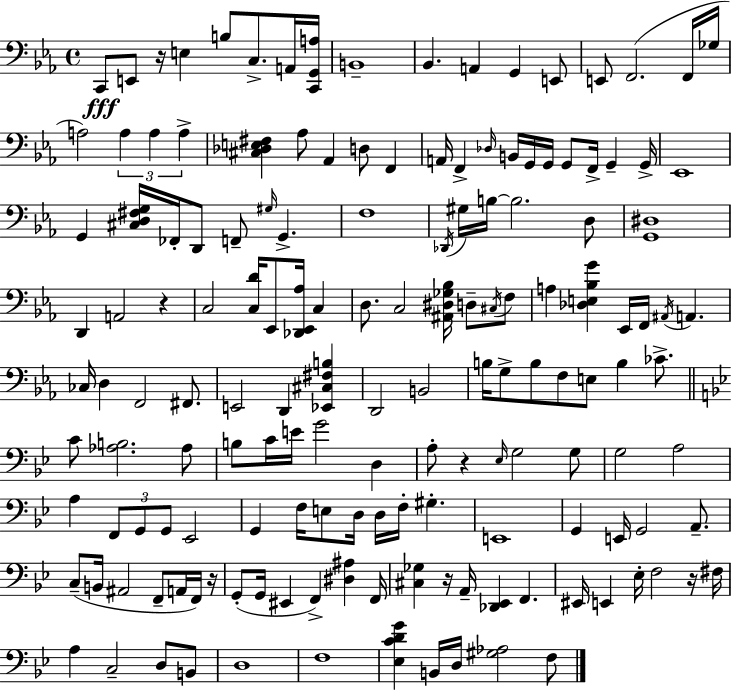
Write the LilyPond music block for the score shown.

{
  \clef bass
  \time 4/4
  \defaultTimeSignature
  \key c \minor
  c,8\fff e,8 r16 e4 b8 c8.-> a,16 <c, g, a>16 | b,1-- | bes,4. a,4 g,4 e,8 | e,8 f,2.( f,16 ges16 | \break a2) \tuplet 3/2 { a4 a4 a4-> } | <cis des e fis>4 aes8 aes,4 d8 f,4 | a,16 f,4-> \grace { des16 } b,16 g,16 g,16 g,8 f,16-> g,4-- g,16-> | ees,1 | \break g,4 <cis d fis g>16 fes,16-. d,8 f,8-- \grace { gis16 } g,4.-> | f1 | \acciaccatura { des,16 } gis16 b16~ b2. d8 | <g, dis>1 | \break d,4 a,2 r4 | c2 <c d'>16 ees,8 <des, ees, aes>16 c4 | d8. c2 <ais, dis ges bes>16 d8-- \acciaccatura { cis16 } f8 | a4 <des e bes g'>4 ees,16 f,16 \acciaccatura { ais,16 } a,4. | \break ces16 d4 f,2 fis,8. | e,2 d,4 <ees, cis fis b>4 | d,2 b,2 | b16 g8-> b8 f8 e8 b4 ces'8.-> | \break \bar "||" \break \key bes \major c'8 <aes b>2. aes8 | b8 c'16 e'16 g'2 d4 | a8-. r4 \grace { ees16 } g2 g8 | g2 a2 | \break a4 \tuplet 3/2 { f,8 g,8 g,8 } ees,2 | g,4 f16 e8 d16 d16 f16-. gis4.-. | e,1 | g,4 e,16 g,2 a,8.-- | \break c8--( b,16 ais,2 f,8-- a,16 f,16) r16 | g,8-.( g,16 eis,4 f,4->) <dis ais>4 f,16 | <cis ges>4 r16 a,16-- <des, ees,>4 f,4. | eis,16 e,4 ees16-. f2 r16 fis16 | \break a4 c2-- d8 b,8 | d1 | f1 | <ees c' d' g'>4 b,16 d16 <gis aes>2 f8 | \break \bar "|."
}